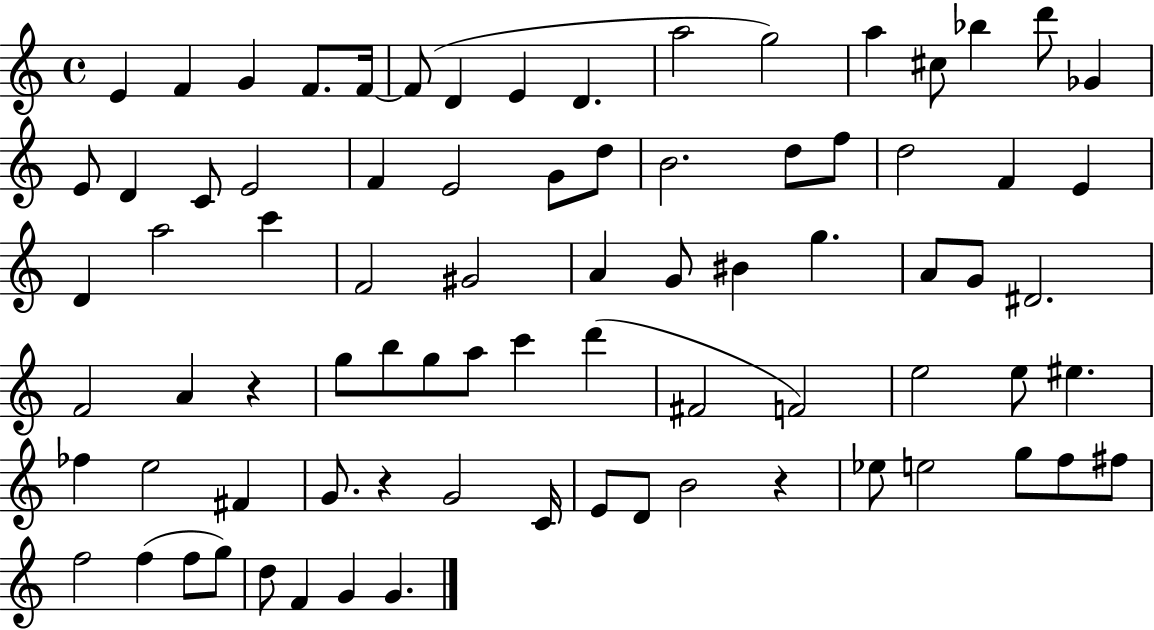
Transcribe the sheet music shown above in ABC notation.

X:1
T:
M:C
L:1/8
K:C
E2 F2 G2 F3/2 F/2- | (F D2 E2 D3 | a4 g4) | a2 ^c _b2 d' _G2 |
E D2 C E4 | F2 E4 G d | B6 d f | d4 F2 E2 |
D2 a4 c'2 | F4 ^G4 | A2 G ^B2 g3 | A G ^D6 |
F4 A2 z2 | g b g a c'2 (d'2 | ^F4 =F4) | e4 e ^e3 |
_f2 e4 ^F2 | G3/2 z2 G4 C/2 | E D B4 z2 | _e =e4 g f ^f |
f4 (f2 f g) | d F2 G2 G3 |]